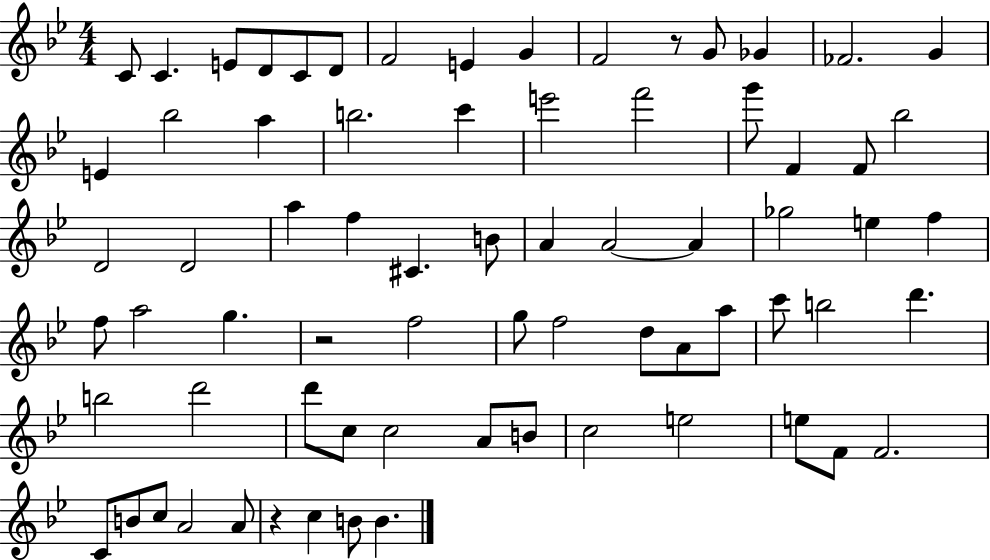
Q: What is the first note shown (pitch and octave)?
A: C4